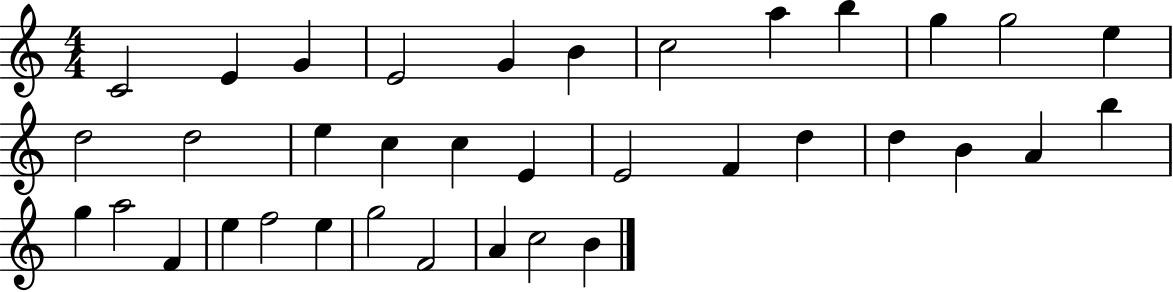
X:1
T:
M:4/4
L:1/8
K:C
C4 E2 G2 | E4 G2 B2 | c4 a2 b2 | g2 g4 e2 |
d4 d4 | e2 c2 c2 E2 | E4 F2 d2 | d2 B2 A2 b2 |
g2 a4 F2 | e2 f4 e2 | g4 F4 | A2 c4 B2 |]